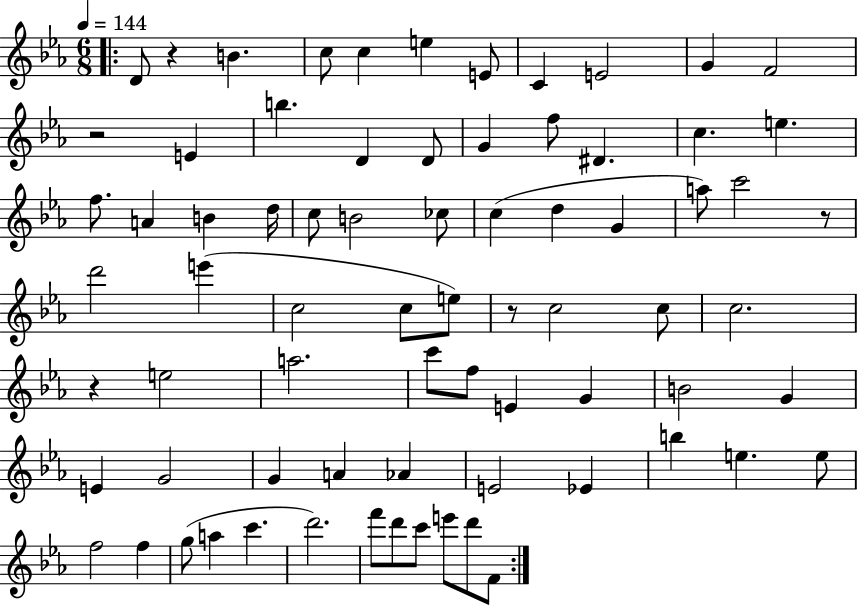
X:1
T:
M:6/8
L:1/8
Q:1/4=144
K:Eb
|: D z2 =B3 | c c2 =e2 =E | C2 =E4 | G2 F4 |
z4 =E2 | =b3 D2 D | G2 f ^D3 | c3 =e3 |
f3/2 =A2 =B2 d/2 | c =B4 _c | (c2 d2 G2 | =a) c'4 z |
d'4 (=e'2 | c4 c =e) | z c4 c | c6 |
z2 =e4 | =a6 | c' f =E2 G2 | =B4 G2 |
=E2 G4 | G2 =A2 _A2 | =E4 _E2 | =b2 =e3 =e |
f4 f2 | (g =a2 c'3 | d'6) | f' d' c' =e' d' F :|